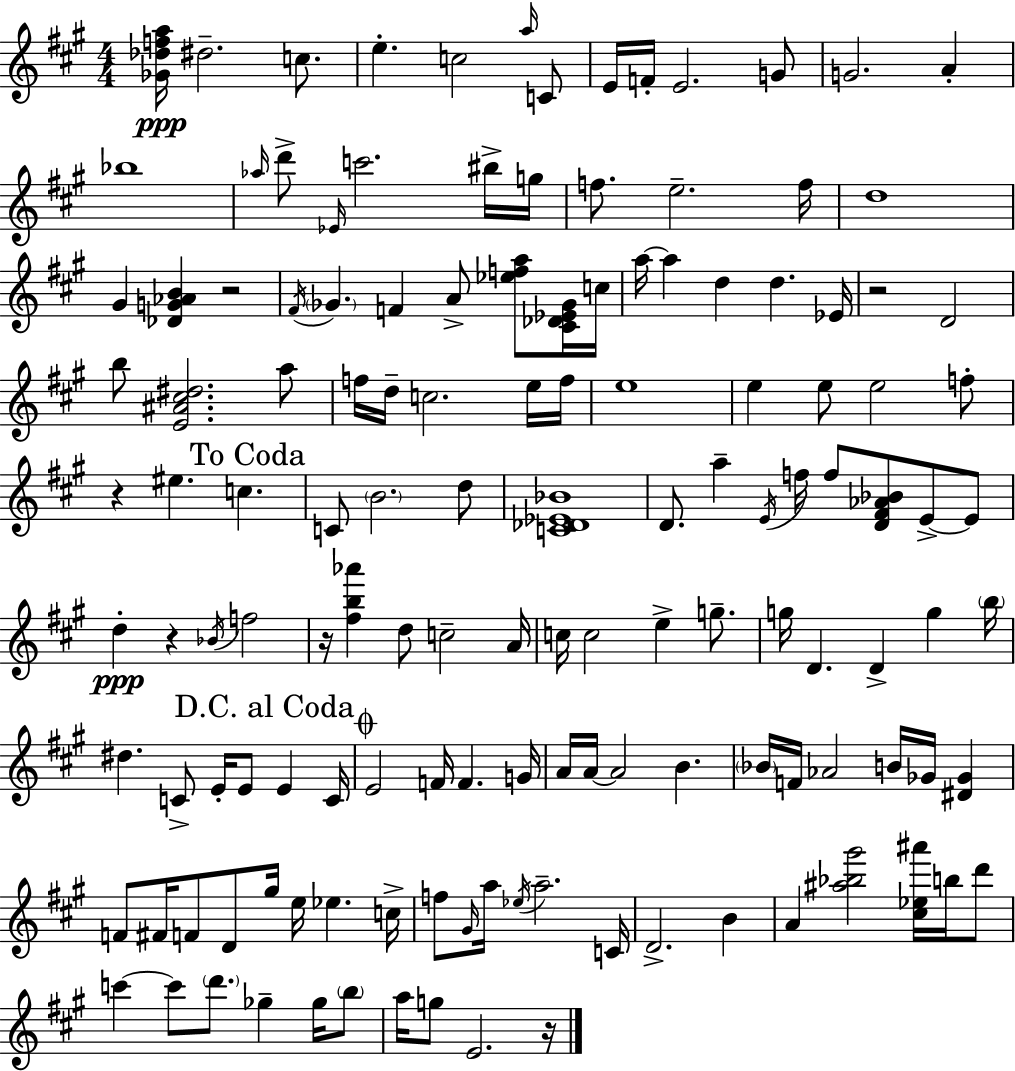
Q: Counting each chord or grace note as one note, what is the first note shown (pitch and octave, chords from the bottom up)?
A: [Gb4,Db5,F5,A5]